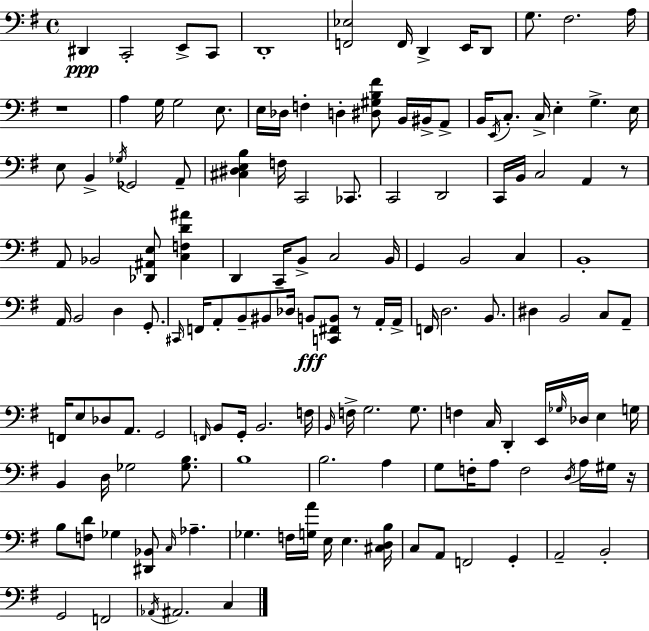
{
  \clef bass
  \time 4/4
  \defaultTimeSignature
  \key g \major
  dis,4\ppp c,2-. e,8-> c,8 | d,1-. | <f, ees>2 f,16 d,4-> e,16 d,8 | g8. fis2. a16 | \break r1 | a4 g16 g2 e8. | e16 des16 f4-. d4-. <dis gis b fis'>8 b,16 bis,16-> a,8-> | b,16 \acciaccatura { e,16 } c8.-. c16-> e4-. g4.-> e16 | \break e8 b,4-> \acciaccatura { ges16 } ges,2 a,8-- | <cis dis e b>4 f16 c,2 ces,8. | c,2 d,2 | c,16 b,16 c2 a,4 r8 | \break a,8 bes,2 <des, ais, e>8 <c f d' ais'>4 | d,4 c,16-- b,8-> c2 b,16 | g,4 b,2 c4 | b,1-. | \break a,16 b,2 d4 g,8.-. | \grace { cis,16 } f,16 a,8-. b,8-- bis,8 des16 b,8\fff <c, fis, b,>8 r8 a,16-. a,16-> | f,16 d2. b,8. | dis4 b,2 c8 a,8-- | \break f,16 e8 des8 a,8. g,2 | \grace { f,16 } b,8 g,16-. b,2. f16 | \grace { b,16 } f16-> g2. g8. | f4 c16 d,4-. e,16 \grace { ges16 } des16 e4 g16 | \break b,4 d16 ges2 <ges b>8. | b1 | b2. a4 | g8 f16-. a8 f2 \acciaccatura { d16 } a16 gis16 r16 | \break b8 <f d'>8 ges4 <dis, bes,>8 \grace { c16 } aes4.-- | ges4. f16 <g a'>16 e16 e4. <cis d b>16 | c8 a,8 f,2 g,4-. | a,2-- b,2-. | \break g,2 f,2 | \acciaccatura { aes,16 } ais,2. c4 | \bar "|."
}